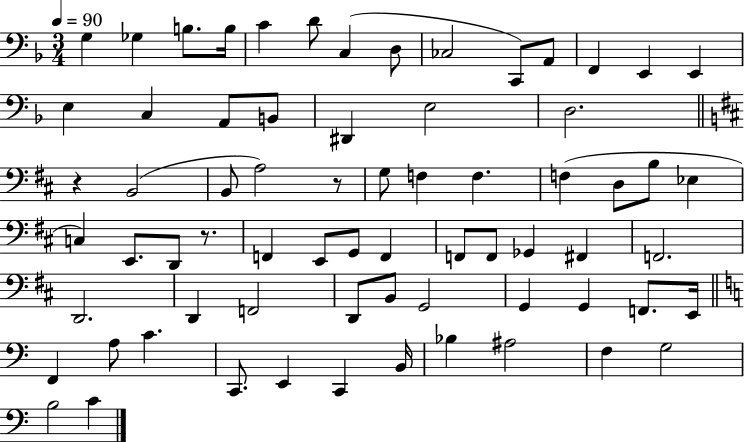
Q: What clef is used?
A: bass